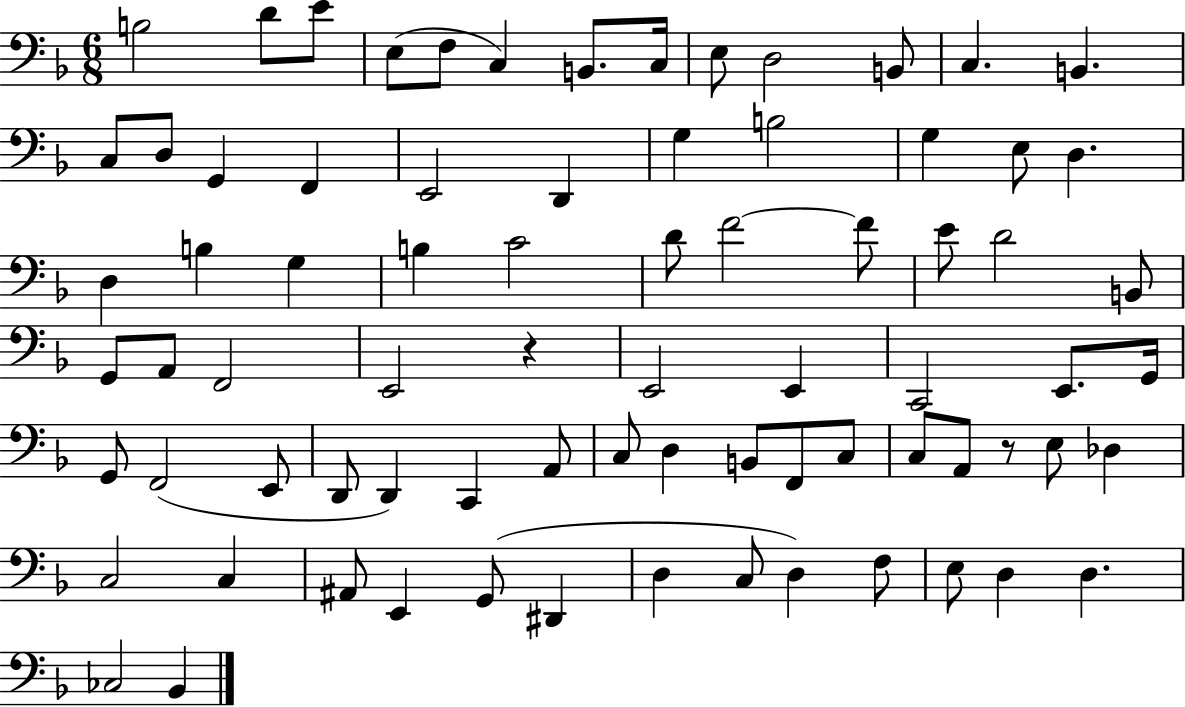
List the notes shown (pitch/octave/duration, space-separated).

B3/h D4/e E4/e E3/e F3/e C3/q B2/e. C3/s E3/e D3/h B2/e C3/q. B2/q. C3/e D3/e G2/q F2/q E2/h D2/q G3/q B3/h G3/q E3/e D3/q. D3/q B3/q G3/q B3/q C4/h D4/e F4/h F4/e E4/e D4/h B2/e G2/e A2/e F2/h E2/h R/q E2/h E2/q C2/h E2/e. G2/s G2/e F2/h E2/e D2/e D2/q C2/q A2/e C3/e D3/q B2/e F2/e C3/e C3/e A2/e R/e E3/e Db3/q C3/h C3/q A#2/e E2/q G2/e D#2/q D3/q C3/e D3/q F3/e E3/e D3/q D3/q. Cb3/h Bb2/q